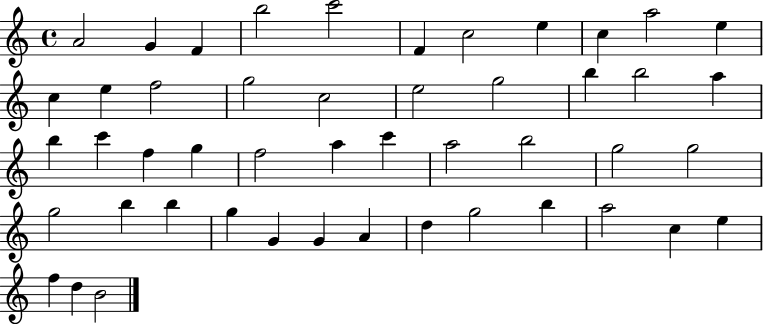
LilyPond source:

{
  \clef treble
  \time 4/4
  \defaultTimeSignature
  \key c \major
  a'2 g'4 f'4 | b''2 c'''2 | f'4 c''2 e''4 | c''4 a''2 e''4 | \break c''4 e''4 f''2 | g''2 c''2 | e''2 g''2 | b''4 b''2 a''4 | \break b''4 c'''4 f''4 g''4 | f''2 a''4 c'''4 | a''2 b''2 | g''2 g''2 | \break g''2 b''4 b''4 | g''4 g'4 g'4 a'4 | d''4 g''2 b''4 | a''2 c''4 e''4 | \break f''4 d''4 b'2 | \bar "|."
}